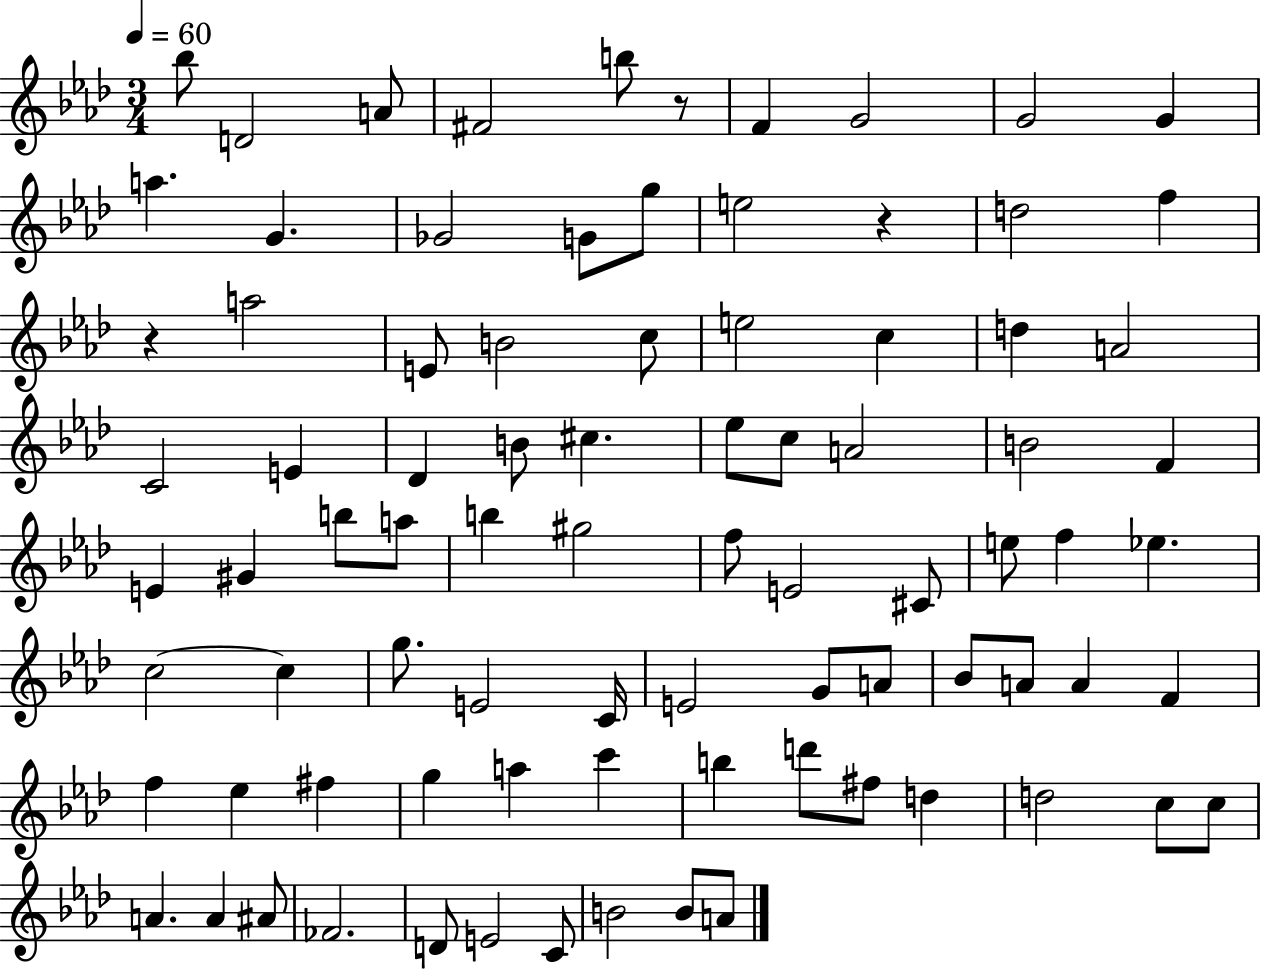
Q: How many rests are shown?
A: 3